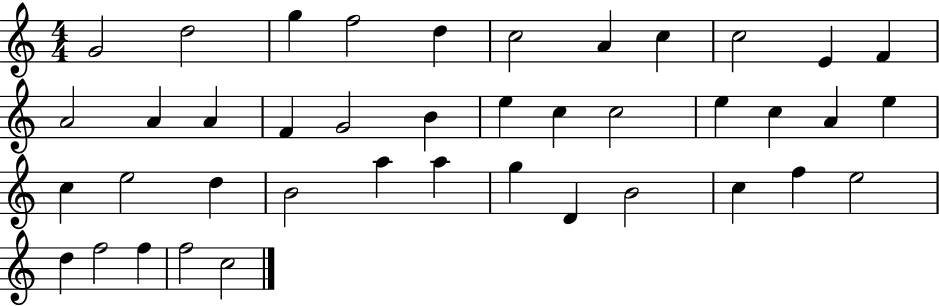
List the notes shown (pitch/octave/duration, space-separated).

G4/h D5/h G5/q F5/h D5/q C5/h A4/q C5/q C5/h E4/q F4/q A4/h A4/q A4/q F4/q G4/h B4/q E5/q C5/q C5/h E5/q C5/q A4/q E5/q C5/q E5/h D5/q B4/h A5/q A5/q G5/q D4/q B4/h C5/q F5/q E5/h D5/q F5/h F5/q F5/h C5/h